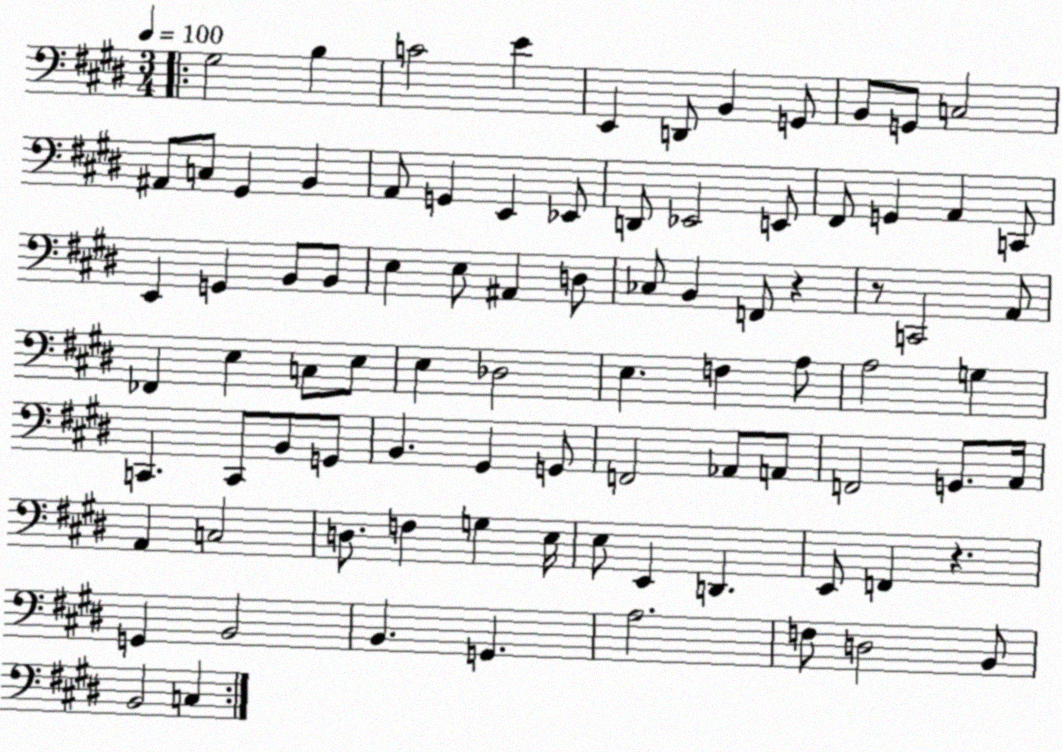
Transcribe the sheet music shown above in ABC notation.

X:1
T:
M:3/4
L:1/8
Q:1/4=100
K:E clef=bass
|: G,4 B,2 | =C4 E2 | E,,2 =D,, B,,2 =G,, | B,, =G,, =C,4 |
^A,, =C, G,,2 B,,2 | A,, =G,,2 E,,2 _E,, | =D,, _E,,4 =E,, | F,, =G,,2 A,,2 =C,, |
E,,2 =G,,2 B,, B,, | E,2 E, ^A,,2 =D, | _C, B,,2 =F,, z2 | z =C,,4 A,, |
_F,,2 E,2 =C, E, | E,2 _D,4 | E,3 =F,2 A, | A,4 =G,2 |
=C,,3 =C,, B,, =G,, | B,,3 G,,2 =G,, | =F,,4 _A,, =A,, | =F,,4 =G,,3/2 A,,/2 |
A,,2 =C,4 | =D,3/2 =F,2 =G,2 E,/2 | E, E,,2 =D,,3 | E,, =F,,2 z3 |
=G,,2 B,,4 | B,,3 =G,,3 | A,6 | =F, =D,4 B,, |
B,,4 =C,2 :|